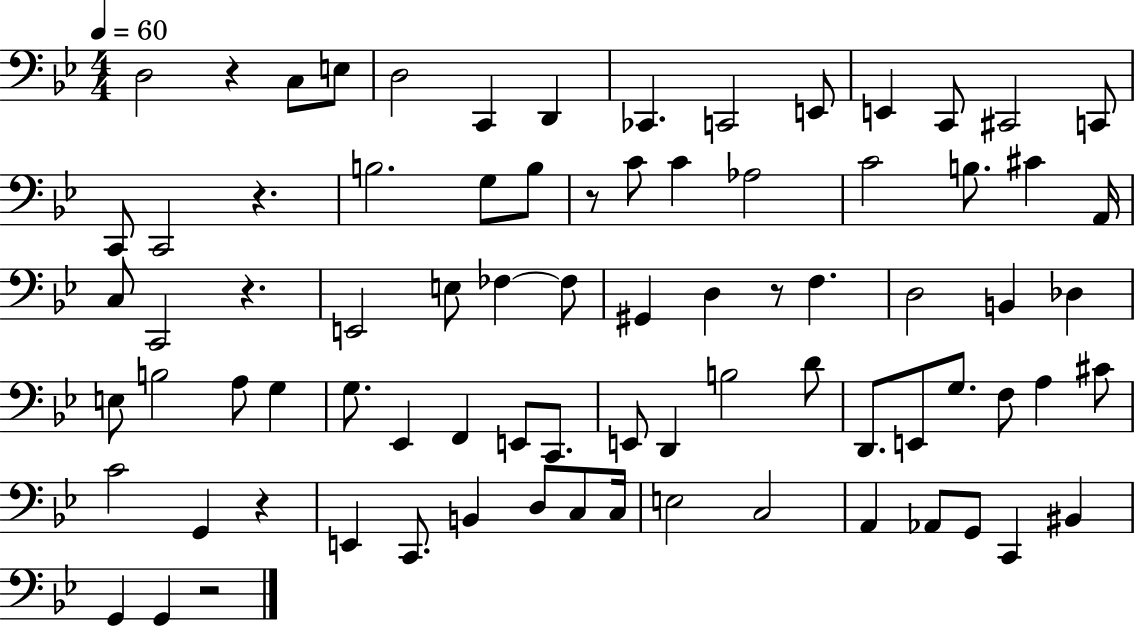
X:1
T:
M:4/4
L:1/8
Q:1/4=60
K:Bb clef=bass
D,4 z2 C, =E, | D,4 C,,2 D,,2 | _C,,3 =C,,4 =E,, | =E,,2 C,, ^C,,4 =C,, |
C,, C,,4 z3 | =B,6 G, =B, | z C C2 _A,4 | C4 =B,3/2 ^C2 A,,/2 |
C, C,,4 z3 | =E,,4 =E, _F,2- _F, | ^G,,2 D,2 z F,3 | D,4 =B,,2 _D,2 |
=E, =B,4 A, G,2 | G,3/2 E,,2 F,,2 =E,, C,,3/2 | =E,, D,,2 =B,4 D | D,,3/2 =E,, G,3/2 F, A,2 ^C |
C4 G,,2 z2 | =E,,2 C,,3/2 =B,,2 D, C, C,/2 | =E,4 C,4 | A,,2 _A,, G,, C,,2 ^B,,2 |
G,,2 G,,2 z4 |]